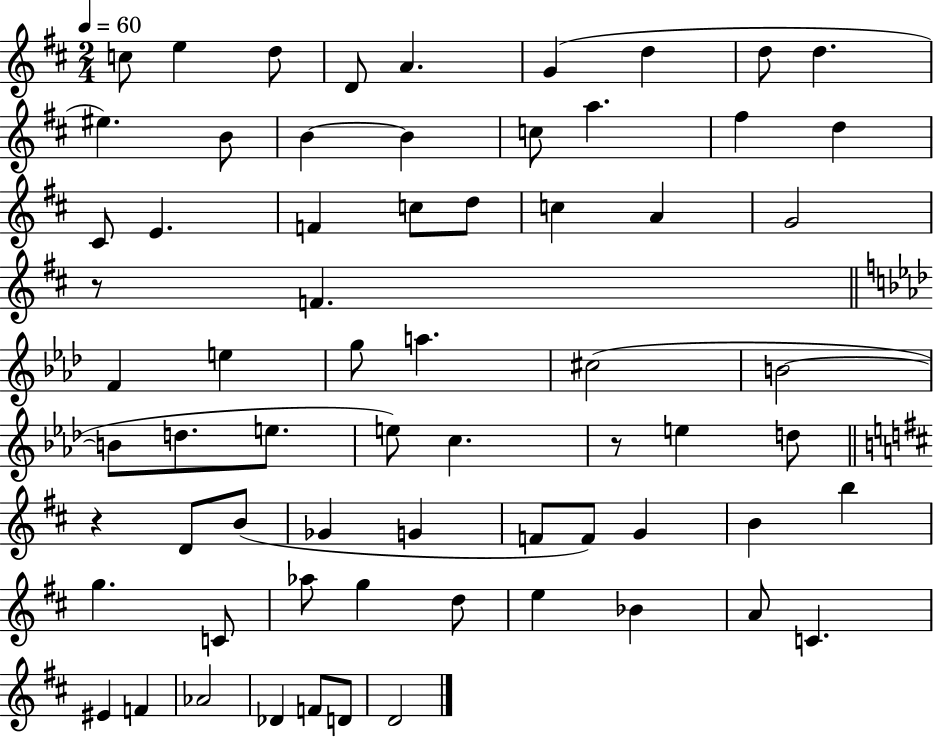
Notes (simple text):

C5/e E5/q D5/e D4/e A4/q. G4/q D5/q D5/e D5/q. E#5/q. B4/e B4/q B4/q C5/e A5/q. F#5/q D5/q C#4/e E4/q. F4/q C5/e D5/e C5/q A4/q G4/h R/e F4/q. F4/q E5/q G5/e A5/q. C#5/h B4/h B4/e D5/e. E5/e. E5/e C5/q. R/e E5/q D5/e R/q D4/e B4/e Gb4/q G4/q F4/e F4/e G4/q B4/q B5/q G5/q. C4/e Ab5/e G5/q D5/e E5/q Bb4/q A4/e C4/q. E#4/q F4/q Ab4/h Db4/q F4/e D4/e D4/h